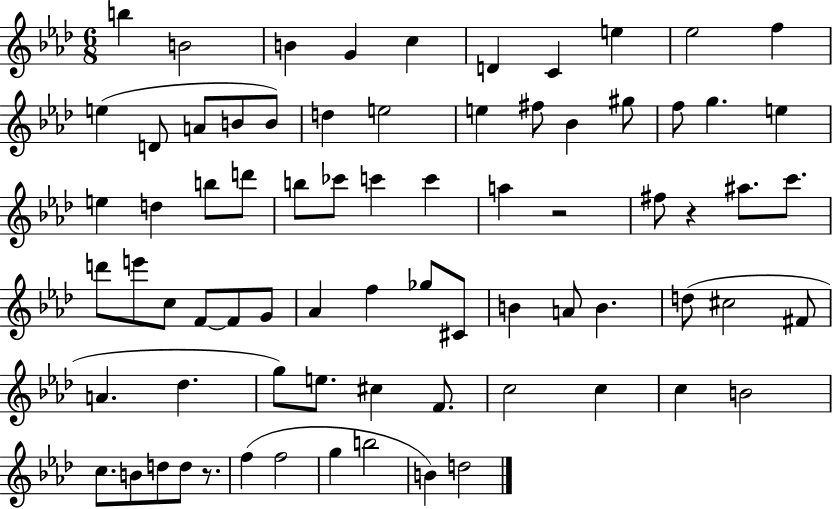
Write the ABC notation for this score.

X:1
T:
M:6/8
L:1/8
K:Ab
=b2 =B4 | =B2 G2 c2 | =D2 C2 =e2 | e4 f2 |
(=e2 =D =A =B =B) | =d2 =e4 | =e2 ^f B2 ^g | f g3 =e2 |
=e2 =d2 =b =d' | =b _c' =c'2 =c'2 | =a2 z4 | ^f z2 ^a3/2 c'3/2 |
=d' =e' c F- F G | A2 f2 _g ^C | =B2 =A =B3 | (=d ^c4 ^F |
=A3 d3 | g) =e3/2 ^c2 F3/2 | c4 c2 | c2 =B4 |
c3/2 =B =d =d z3/2 | (f2 f4 | g2 =b4 | =B2) =d4 |]